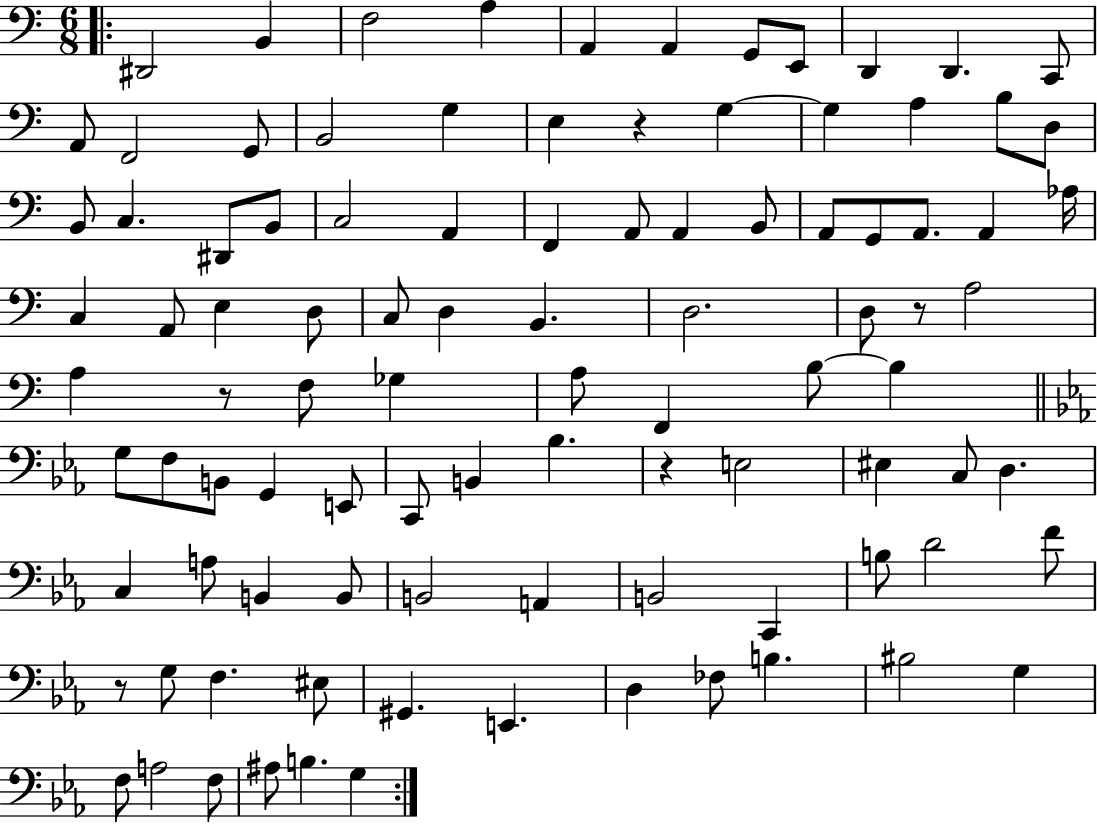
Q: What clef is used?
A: bass